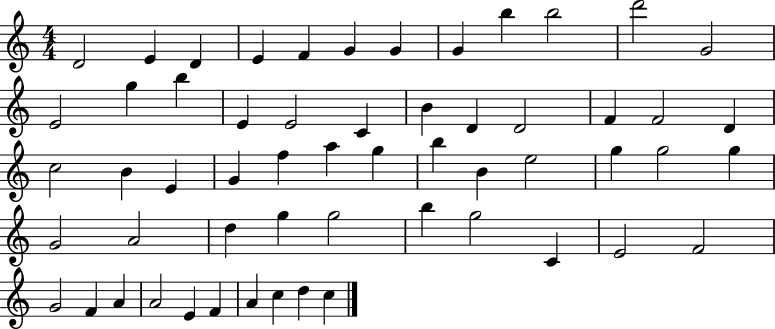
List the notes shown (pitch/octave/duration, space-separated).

D4/h E4/q D4/q E4/q F4/q G4/q G4/q G4/q B5/q B5/h D6/h G4/h E4/h G5/q B5/q E4/q E4/h C4/q B4/q D4/q D4/h F4/q F4/h D4/q C5/h B4/q E4/q G4/q F5/q A5/q G5/q B5/q B4/q E5/h G5/q G5/h G5/q G4/h A4/h D5/q G5/q G5/h B5/q G5/h C4/q E4/h F4/h G4/h F4/q A4/q A4/h E4/q F4/q A4/q C5/q D5/q C5/q